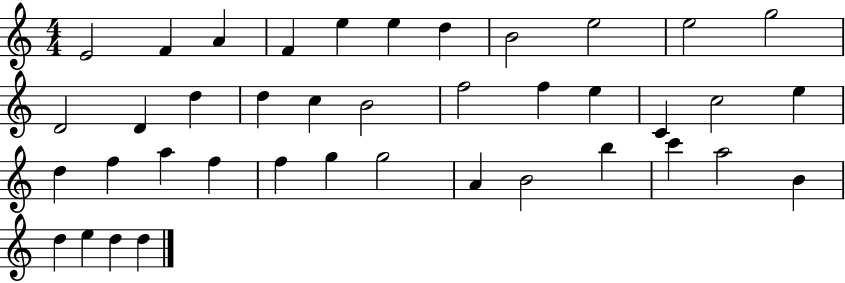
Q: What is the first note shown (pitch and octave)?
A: E4